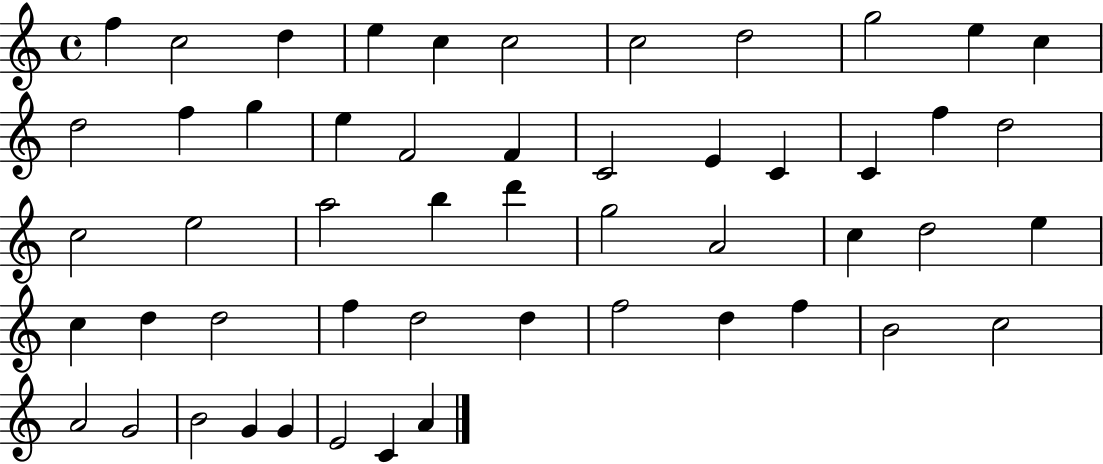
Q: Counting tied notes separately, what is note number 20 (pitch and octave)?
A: C4